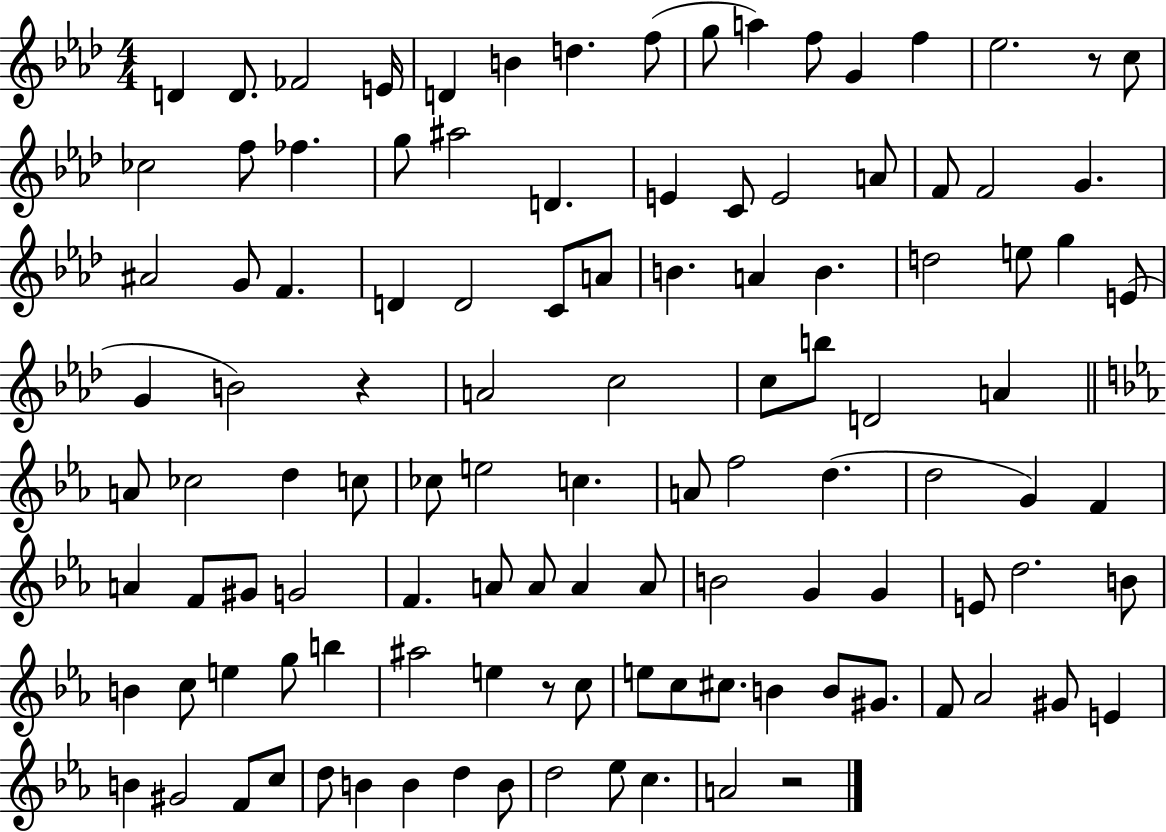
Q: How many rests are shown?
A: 4